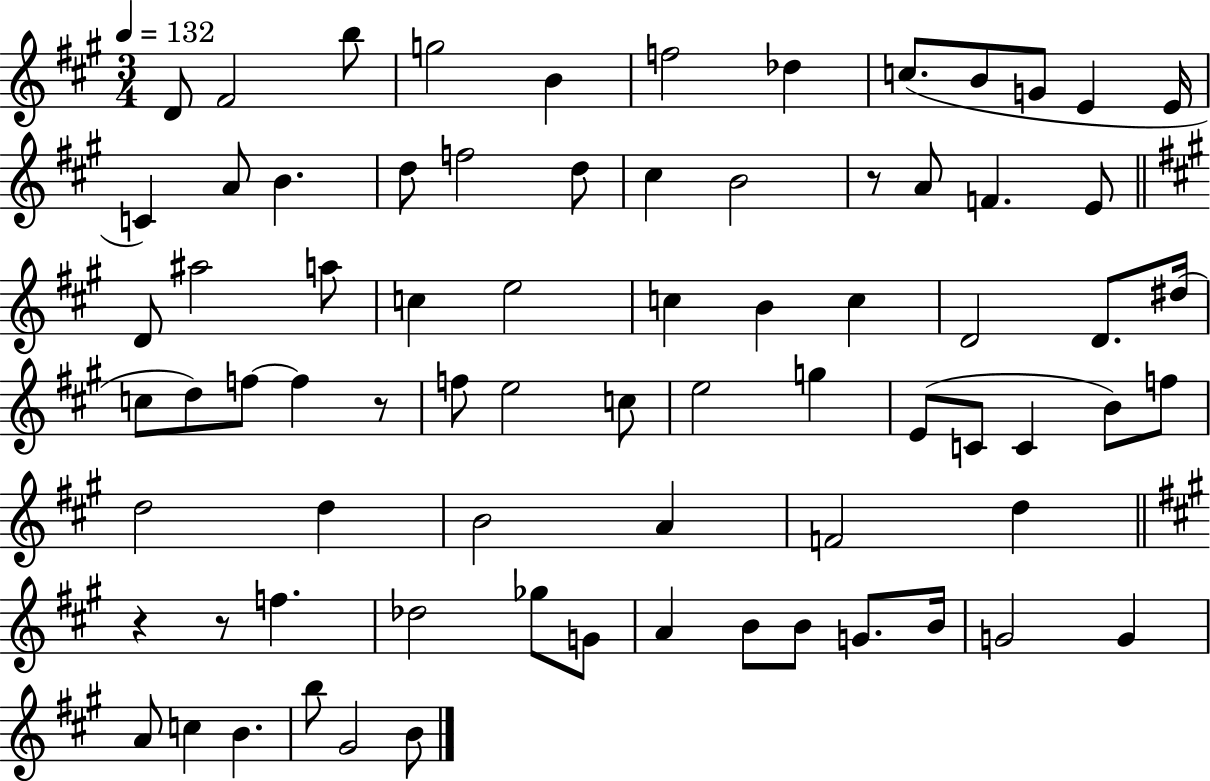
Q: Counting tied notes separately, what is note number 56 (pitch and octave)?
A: Db5